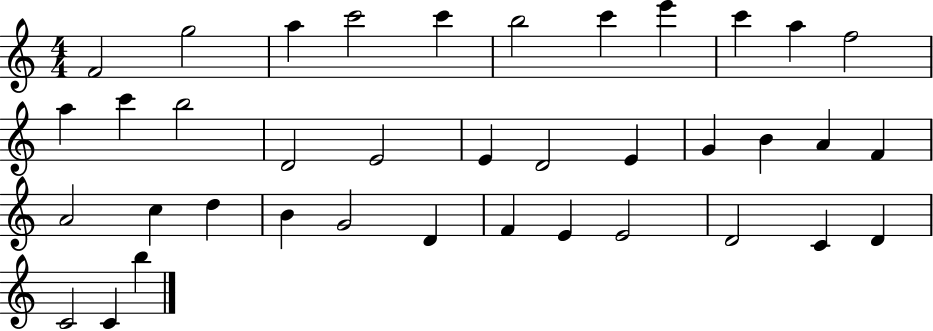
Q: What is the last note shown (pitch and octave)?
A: B5